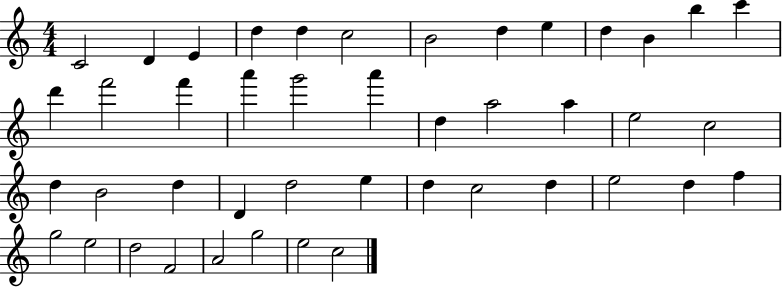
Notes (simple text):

C4/h D4/q E4/q D5/q D5/q C5/h B4/h D5/q E5/q D5/q B4/q B5/q C6/q D6/q F6/h F6/q A6/q G6/h A6/q D5/q A5/h A5/q E5/h C5/h D5/q B4/h D5/q D4/q D5/h E5/q D5/q C5/h D5/q E5/h D5/q F5/q G5/h E5/h D5/h F4/h A4/h G5/h E5/h C5/h